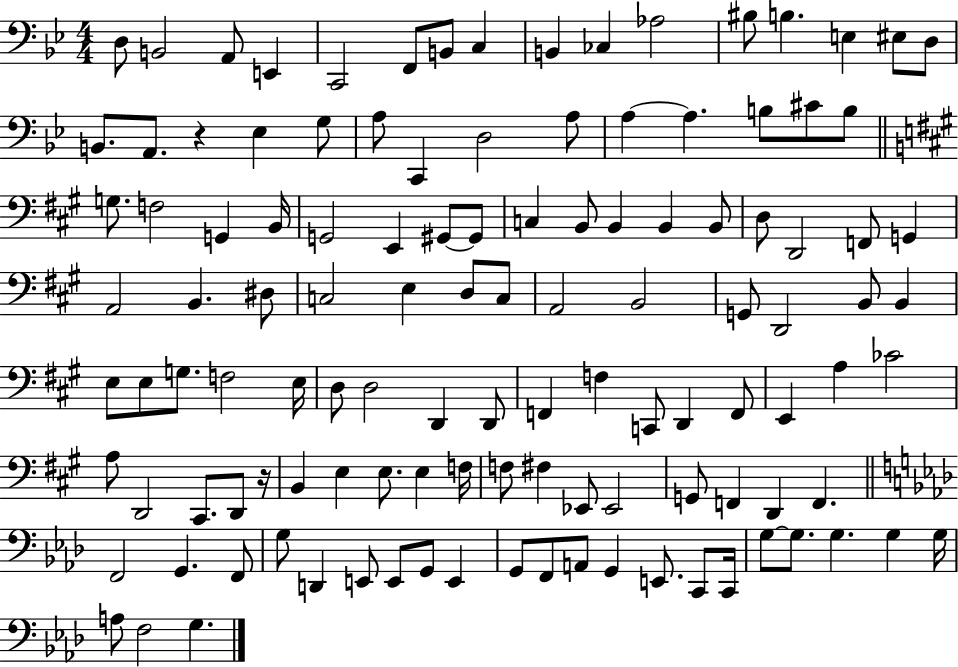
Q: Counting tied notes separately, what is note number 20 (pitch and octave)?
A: G3